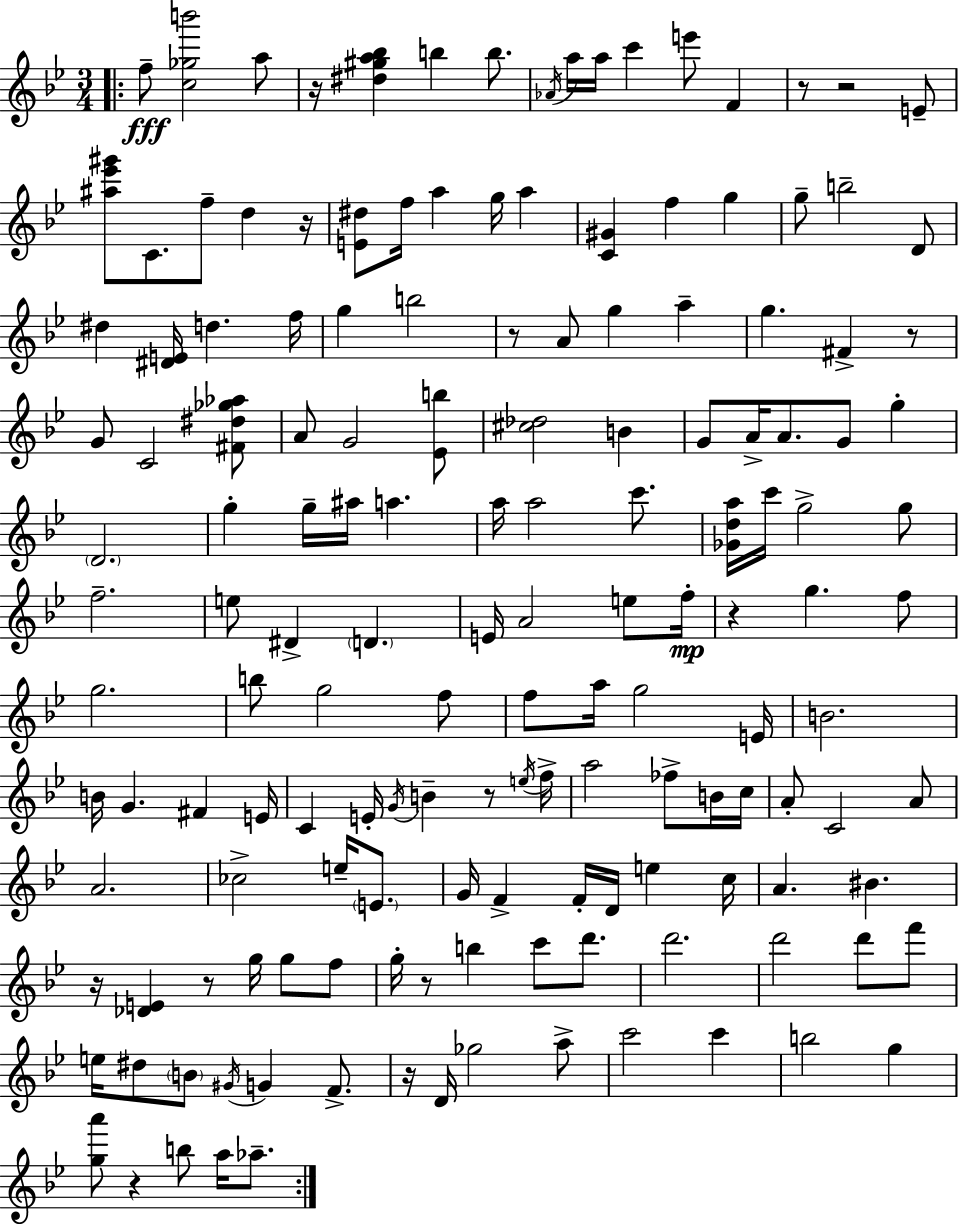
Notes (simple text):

F5/e [C5,Gb5,B6]/h A5/e R/s [D#5,G#5,A5,Bb5]/q B5/q B5/e. {Ab4/s} A5/s A5/s C6/q E6/e F4/q R/e R/h E4/e [A#5,Eb6,G#6]/e C4/e. F5/e D5/q R/s [E4,D#5]/e F5/s A5/q G5/s A5/q [C4,G#4]/q F5/q G5/q G5/e B5/h D4/e D#5/q [D#4,E4]/s D5/q. F5/s G5/q B5/h R/e A4/e G5/q A5/q G5/q. F#4/q R/e G4/e C4/h [F#4,D#5,Gb5,Ab5]/e A4/e G4/h [Eb4,B5]/e [C#5,Db5]/h B4/q G4/e A4/s A4/e. G4/e G5/q D4/h. G5/q G5/s A#5/s A5/q. A5/s A5/h C6/e. [Gb4,D5,A5]/s C6/s G5/h G5/e F5/h. E5/e D#4/q D4/q. E4/s A4/h E5/e F5/s R/q G5/q. F5/e G5/h. B5/e G5/h F5/e F5/e A5/s G5/h E4/s B4/h. B4/s G4/q. F#4/q E4/s C4/q E4/s {G4/s} B4/q R/e {E5/s} F5/s A5/h Fb5/e B4/s C5/s A4/e C4/h A4/e A4/h. Cb5/h E5/s E4/e. G4/s F4/q F4/s D4/s E5/q C5/s A4/q. B#4/q. R/s [Db4,E4]/q R/e G5/s G5/e F5/e G5/s R/e B5/q C6/e D6/e. D6/h. D6/h D6/e F6/e E5/s D#5/e B4/e {G#4/s} G4/q F4/e. R/s D4/s Gb5/h A5/e C6/h C6/q B5/h G5/q [G5,A6]/e R/q B5/e A5/s Ab5/e.